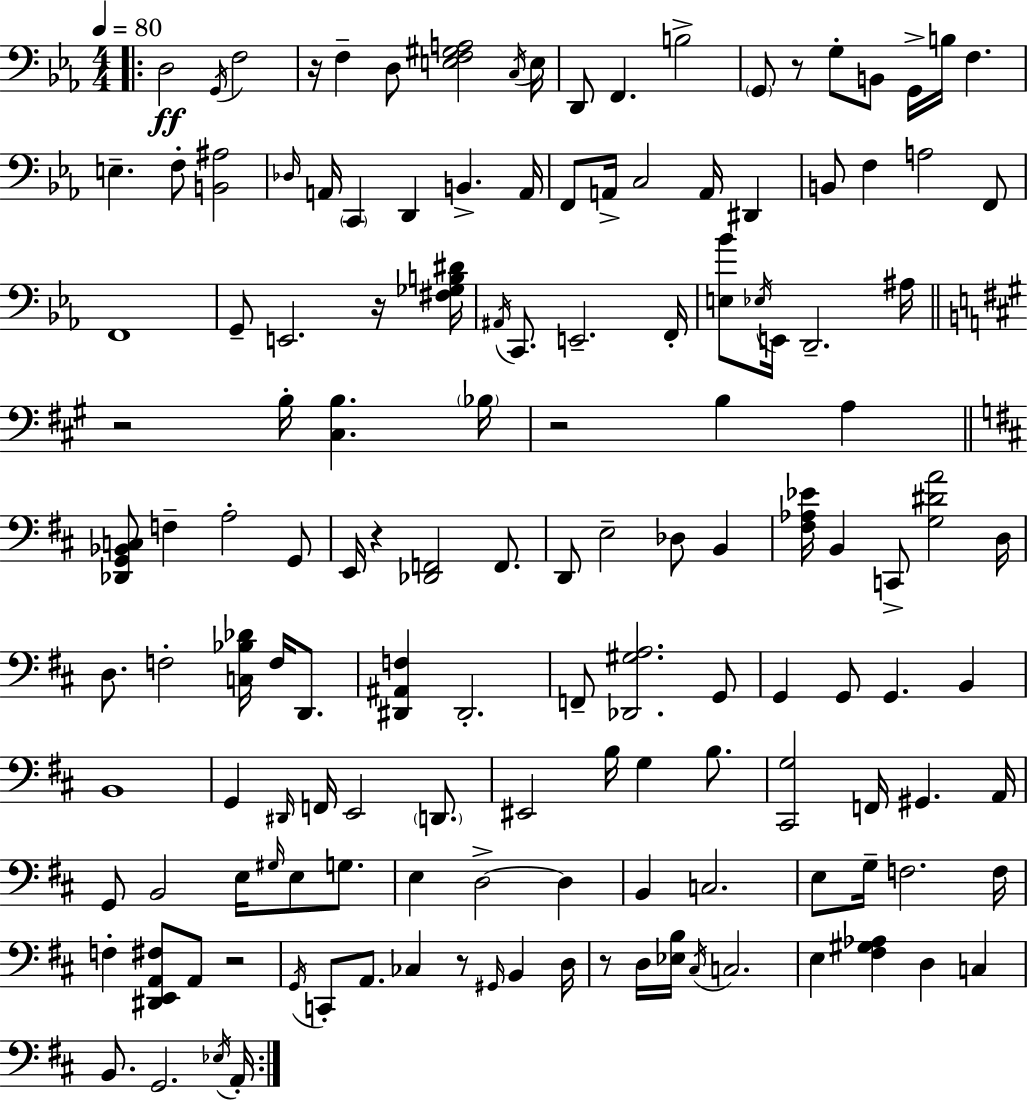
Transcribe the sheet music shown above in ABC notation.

X:1
T:
M:4/4
L:1/8
Q:1/4=80
K:Cm clef=bass
|: !ff!D,4 {/G,,/2} F,4 | z/2 !tenuto!F,2 D, [=E,F,^G,=A,]4 {/C,/2} =E,/2 | D,, F,,3 !accent!=B,4 | G,, z .G, =B,, !accent!G,,/2 =B,/2 F,3 |
!tenuto!=E,3 .F, [=B,,^A,]4 | {_D,/2} =A,,/2 C,,2 =D,,2 !accent!=B,,3 =A,,/2 | F,, !accent!=A,,/2 C,4 =A,,/2 ^D,,2 | =B,, F,2 =A,4 F,, |
F,,8 | !tenuto!G,, =E,,6 z/2 [^F,_G,=B,^D]/2 | {/^A,,/2} C,,3/2 !tenuto!=E,,6 .F,,/2 | [=E,B] {/_E,/2} =E,,/2 !tenuto!D,,6 ^A,/2 ||
K:A clef=bass
z4 .B,/2 [C,B,]3 _B,/2 | z4 B,2 A,2 ||
K:Bm clef=bass
[_D,,G,,_B,,=C,] !tenuto!=F,2 .A,4 G,, | E,,/2 z2 [_D,,=F,,]4 =F,,3/2 | D,, !tenuto!E,4 _D, B,,2 | [F,_A,_E]/2 B,,2 !accent!=C,, [G,^D=A]4 =D,/2 |
D,3/2 .=F,4 [=C,_B,_D]/2 =F,/2 =D,,3/2 | [^D,,^A,,=F,]2 .^D,,6 | !tenuto!=F,, [_D,,^G,A,]6 =G,, | G,,2 G,, G,,3 B,,2 |
B,,8 | G,,2 {^D,,/2} =F,,/2 E,,4 =D,,3/2 | ^E,,4 B,/2 G,2 B,3/2 | [C,,G,]4 =F,,/2 ^G,,3 A,,/2 |
G,, B,,4 E,/2 {^G,/2} E, =G,3/2 | E,2 !accent!D,4- D,2 | B,,2 =C,6 | E, !tenuto!G,/2 =F,6 =F,/2 |
.=F,2 [^D,,E,,A,,^F,] A,, z4 | {/G,,/2} .=C,, A,,3/2 _C,2 z {^G,,/2} B,,2 D,/2 | z D,/2 [_E,B,]/2 {/C,/2} =C,6 | E,2 [F,^G,_A,]2 D,2 =C,2 |
B,,3/2 G,,6 {/_E,/2} .A,,/2 :|